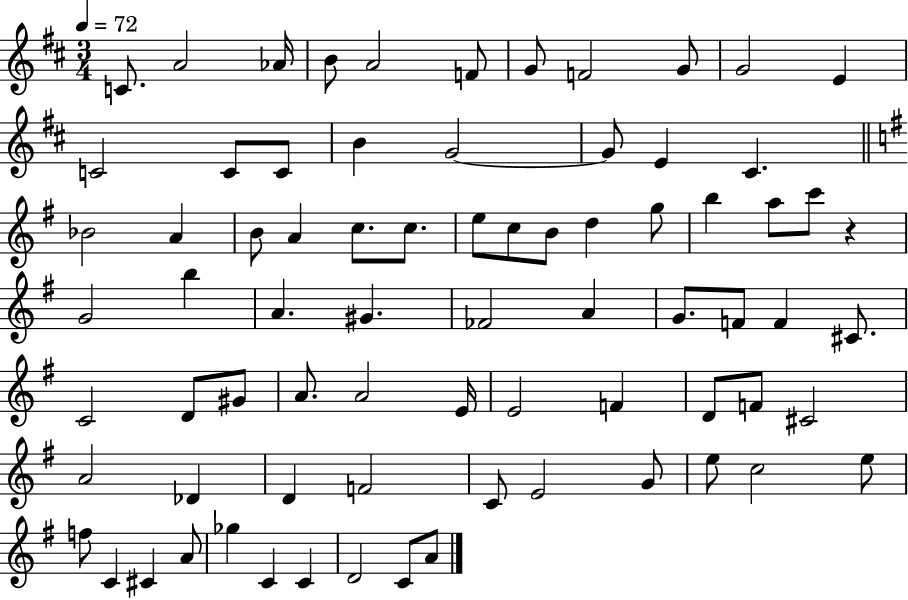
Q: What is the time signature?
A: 3/4